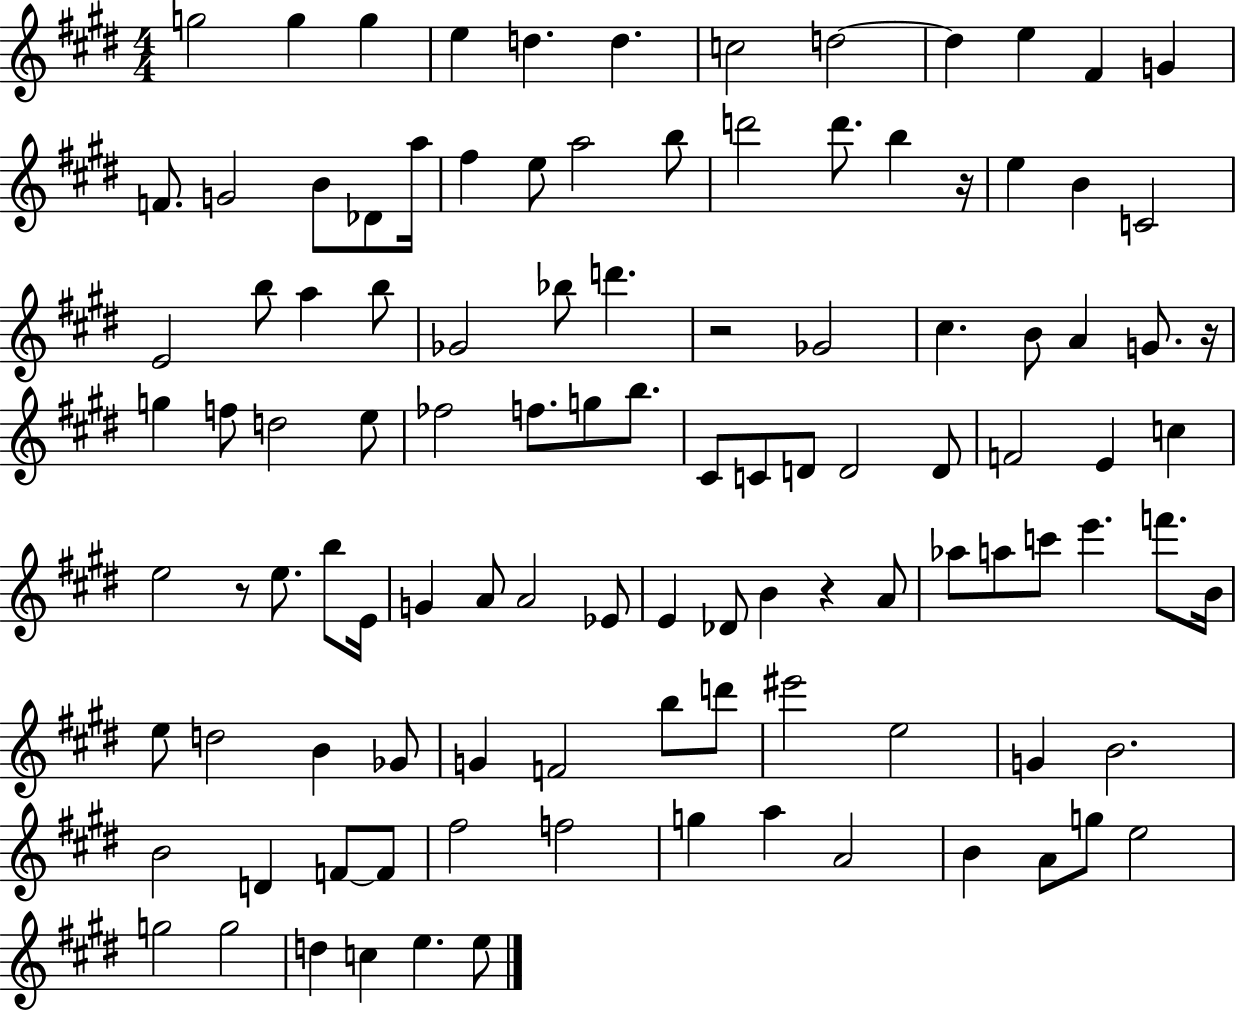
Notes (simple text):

G5/h G5/q G5/q E5/q D5/q. D5/q. C5/h D5/h D5/q E5/q F#4/q G4/q F4/e. G4/h B4/e Db4/e A5/s F#5/q E5/e A5/h B5/e D6/h D6/e. B5/q R/s E5/q B4/q C4/h E4/h B5/e A5/q B5/e Gb4/h Bb5/e D6/q. R/h Gb4/h C#5/q. B4/e A4/q G4/e. R/s G5/q F5/e D5/h E5/e Fb5/h F5/e. G5/e B5/e. C#4/e C4/e D4/e D4/h D4/e F4/h E4/q C5/q E5/h R/e E5/e. B5/e E4/s G4/q A4/e A4/h Eb4/e E4/q Db4/e B4/q R/q A4/e Ab5/e A5/e C6/e E6/q. F6/e. B4/s E5/e D5/h B4/q Gb4/e G4/q F4/h B5/e D6/e E#6/h E5/h G4/q B4/h. B4/h D4/q F4/e F4/e F#5/h F5/h G5/q A5/q A4/h B4/q A4/e G5/e E5/h G5/h G5/h D5/q C5/q E5/q. E5/e